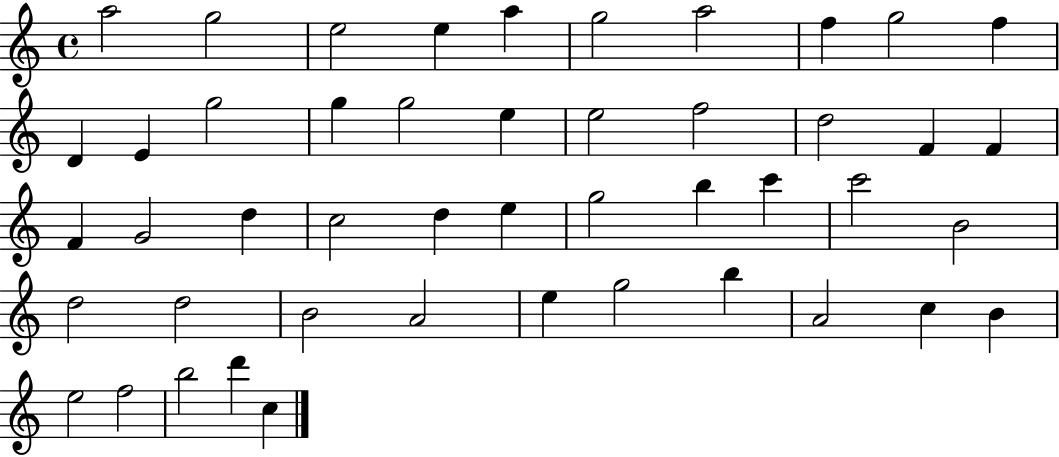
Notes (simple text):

A5/h G5/h E5/h E5/q A5/q G5/h A5/h F5/q G5/h F5/q D4/q E4/q G5/h G5/q G5/h E5/q E5/h F5/h D5/h F4/q F4/q F4/q G4/h D5/q C5/h D5/q E5/q G5/h B5/q C6/q C6/h B4/h D5/h D5/h B4/h A4/h E5/q G5/h B5/q A4/h C5/q B4/q E5/h F5/h B5/h D6/q C5/q